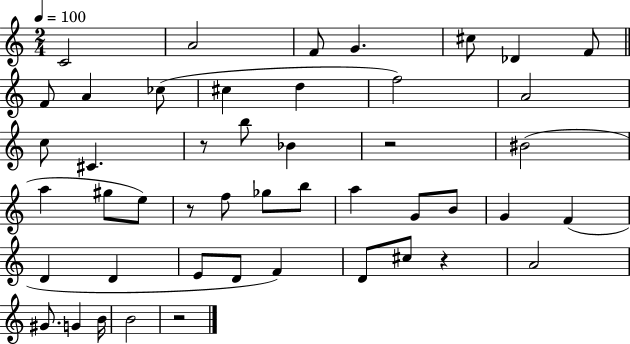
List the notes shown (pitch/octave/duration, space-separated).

C4/h A4/h F4/e G4/q. C#5/e Db4/q F4/e F4/e A4/q Cb5/e C#5/q D5/q F5/h A4/h C5/e C#4/q. R/e B5/e Bb4/q R/h B#4/h A5/q G#5/e E5/e R/e F5/e Gb5/e B5/e A5/q G4/e B4/e G4/q F4/q D4/q D4/q E4/e D4/e F4/q D4/e C#5/e R/q A4/h G#4/e. G4/q B4/s B4/h R/h